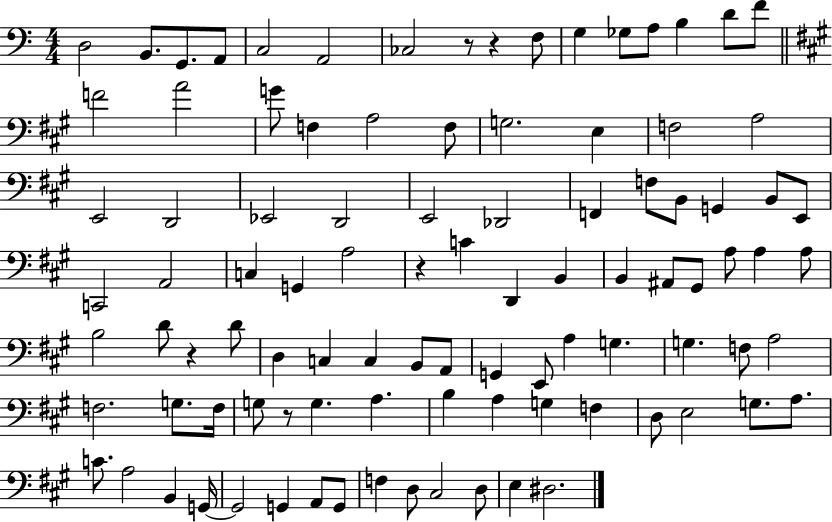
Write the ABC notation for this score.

X:1
T:
M:4/4
L:1/8
K:C clef=bass
D,4 B,,3/2 G,,3/2 A,, | C,4 A,,4 | _C,4 z z2 F, | G,2 _G, A, B,2 D F ||
K:A clef=bass
=F4 A4 | =G =F,2 A,4 =F, | =G,6 E,2 | =F,4 A,4 |
E,,4 D,,4 | _E,,4 D,,4 | E,,4 _D,,4 | =F,,2 =F, B,, =G,,2 B,, E,, |
=C,,4 A,,4 | =C,2 =G,,2 A,4 | z2 =C2 D,,2 B,,2 | B,,2 ^A,, G,, =A, =A,2 =A, |
B,4 D z2 D | D,2 =C,2 =C,2 B,, A,, | =G,,2 E,, A,2 =G,3 | =G,3 =F, A,4 |
=F,6 =G,3/2 =F,/2 | =G, z =G,3 A,3 | B,2 A,2 =G,2 =F,2 | D, E,4 =G,3/2 A,3/2 |
=C3/2 A,4 B,,2 =G,,/2- | =G,,4 =G,,2 A,, =G,, | =F,2 D, C,4 D, | E,2 ^D,6 |]